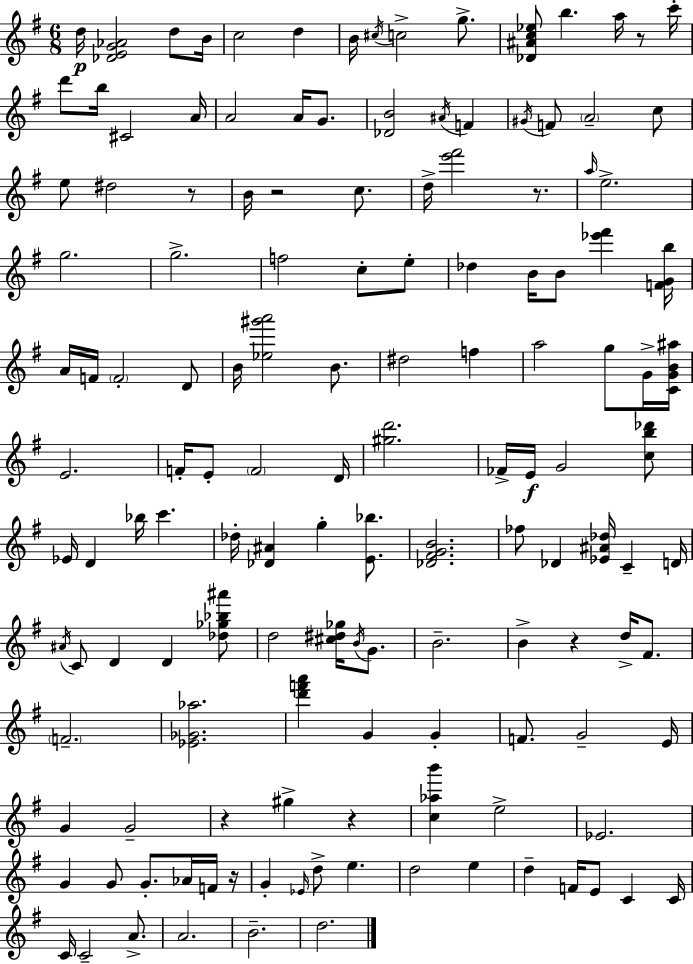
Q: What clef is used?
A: treble